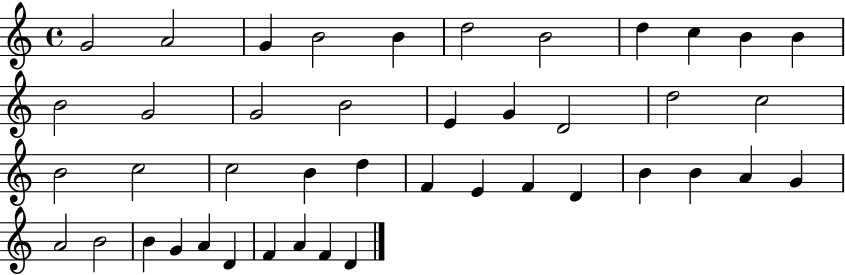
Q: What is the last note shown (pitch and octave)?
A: D4